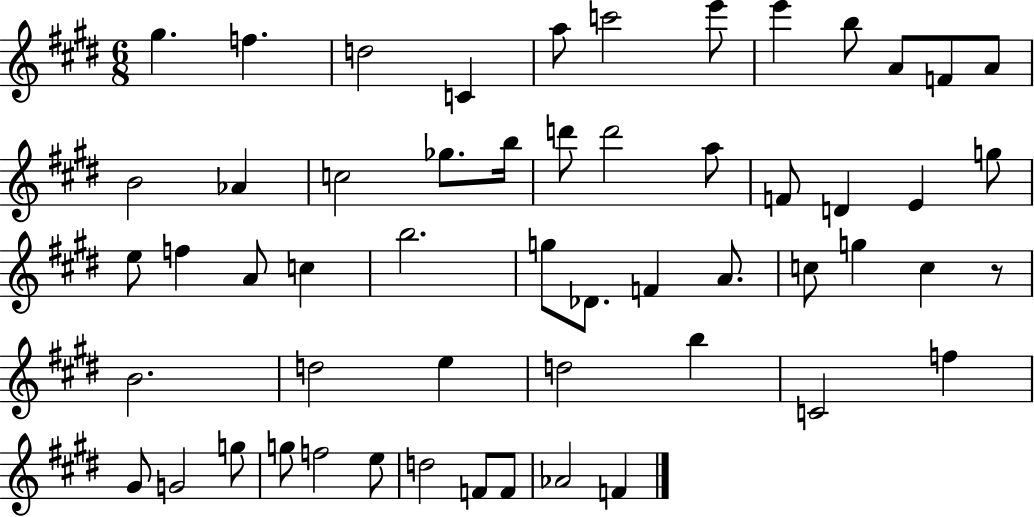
X:1
T:
M:6/8
L:1/8
K:E
g3 =f3 | =d4 =C2 | a =c'4 e' | e'2 b A =F A |
B4 _A2 | =c4 _g3/2 b/2 | =d' =d'4 a | =F =D2 E2 =g |
e =f2 A =c2 | b6 | =g _D3/2 =F2 A3/2 | =c =g2 =c2 z |
B6 | =d4 e2 | =d4 b2 | =C4 =f2 |
G =G4 =g | =g =f4 e | =d4 =F =F | _A4 =F2 |]